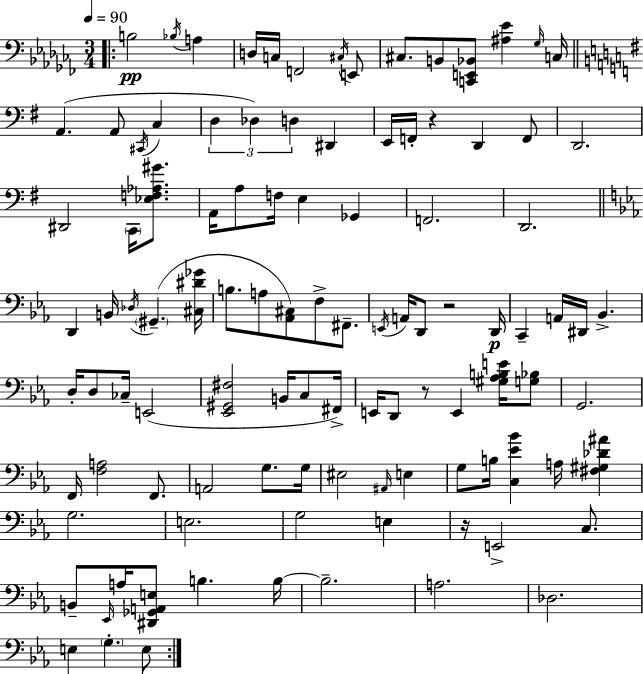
{
  \clef bass
  \numericTimeSignature
  \time 3/4
  \key aes \minor
  \tempo 4 = 90
  \repeat volta 2 { \bar ".|:" b2\pp \acciaccatura { bes16 } a4 | d16 c16 f,2 \acciaccatura { cis16 } e,8 | cis8. b,8 <c, e, bes,>8 <ais ees'>4 \grace { ges16 } c16 | \bar "||" \break \key g \major a,4.( a,8 \acciaccatura { cis,16 } c4 | \tuplet 3/2 { d4 des4) d4 } dis,4 | e,16 f,16-. r4 d,4 f,8 | d,2. | \break dis,2 \parenthesize c,16 <ees f aes gis'>8. | a,16 a8 f16 e4 ges,4 | f,2. | d,2. | \break \bar "||" \break \key ees \major d,4 b,16 \acciaccatura { des16 } \parenthesize gis,4.--( <cis dis' ges'>16 | b8. a8 <aes, cis>8) f8-> fis,8.-- | \acciaccatura { e,16 } a,16 d,8 r2 d,16\p | c,4-- a,16 dis,16 bes,4.-> | \break d16-. d8 ces16-- e,2( | <ees, gis, fis>2 b,16 c8 fis,16->) | e,16 d,8 r8 e,4 <gis aes b e'>16 <g bes>8 | g,2. | \break f,16 <f a>2 f,8. | a,2 g8. g16 | eis2 \grace { ais,16 } e4 | g8 b16 <c ees' bes'>4 a16 <fis gis des' ais'>4 | \break g2. | e2. | g2 e4 | r16 e,2-> c8. | \break b,8-- \grace { ees,16 } a16 <dis, ges, a, e>8 b4. b16~ | b2.-- | a2. | des2. | \break e4 \parenthesize g4.-. e8 | }
}